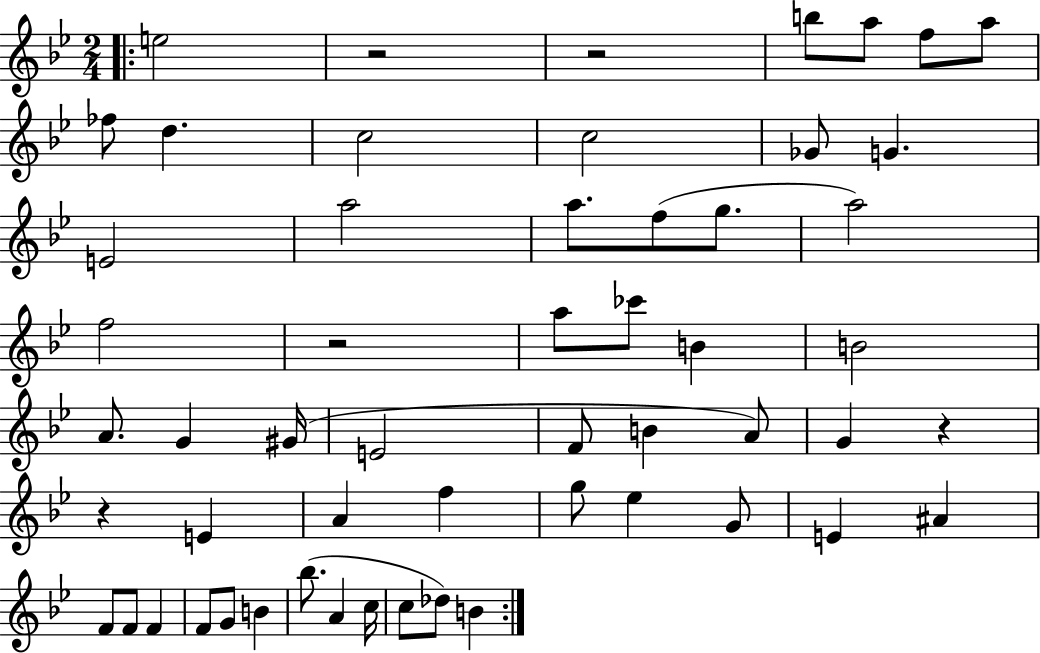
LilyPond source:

{
  \clef treble
  \numericTimeSignature
  \time 2/4
  \key bes \major
  \repeat volta 2 { \bar ".|:" e''2 | r2 | r2 | b''8 a''8 f''8 a''8 | \break fes''8 d''4. | c''2 | c''2 | ges'8 g'4. | \break e'2 | a''2 | a''8. f''8( g''8. | a''2) | \break f''2 | r2 | a''8 ces'''8 b'4 | b'2 | \break a'8. g'4 gis'16( | e'2 | f'8 b'4 a'8) | g'4 r4 | \break r4 e'4 | a'4 f''4 | g''8 ees''4 g'8 | e'4 ais'4 | \break f'8 f'8 f'4 | f'8 g'8 b'4 | bes''8.( a'4 c''16 | c''8 des''8) b'4 | \break }
}